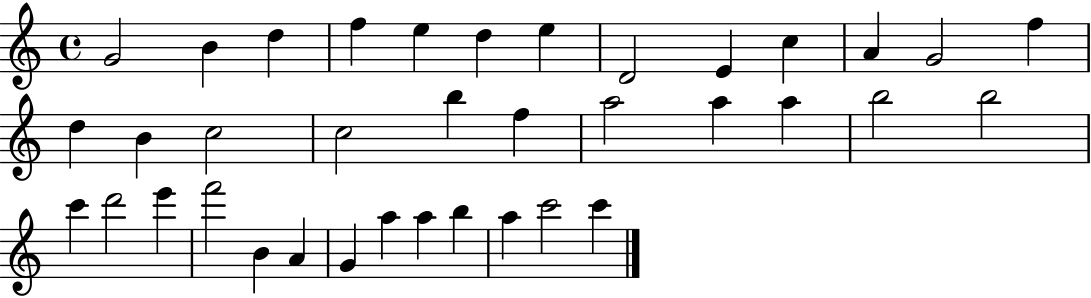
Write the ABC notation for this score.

X:1
T:
M:C
L:1/8
K:C
G4 B2 d2 | f2 e2 d2 e2 | D4 E2 c2 | A2 G4 f2 |
d2 B2 c4 | c4 b2 f2 | a4 a2 a2 | b4 b4 |
c'2 d'4 e'2 | f'4 B2 A2 | G2 a2 a2 b2 | a2 c'4 c'2 |]